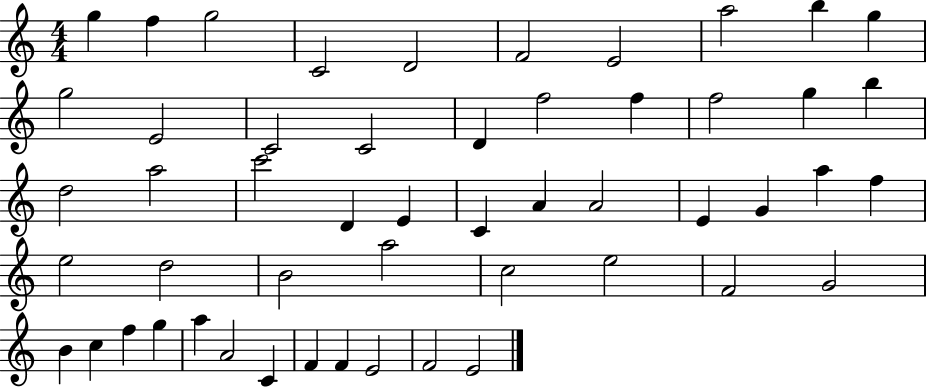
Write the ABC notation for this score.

X:1
T:
M:4/4
L:1/8
K:C
g2 f2 g4 | C4 D4 | F4 E4 | a4 b2 g2 |
g4 E4 | C4 C4 | D2 f4 f2 | f4 g2 b2 |
d4 a4 | c'4 D2 E2 | C2 A2 A4 | E2 G2 a2 f2 |
e4 d4 | B4 a4 | c4 e4 | F4 G4 |
B2 c2 f2 g2 | a2 A4 C2 | F2 F2 E4 | F4 E4 |]